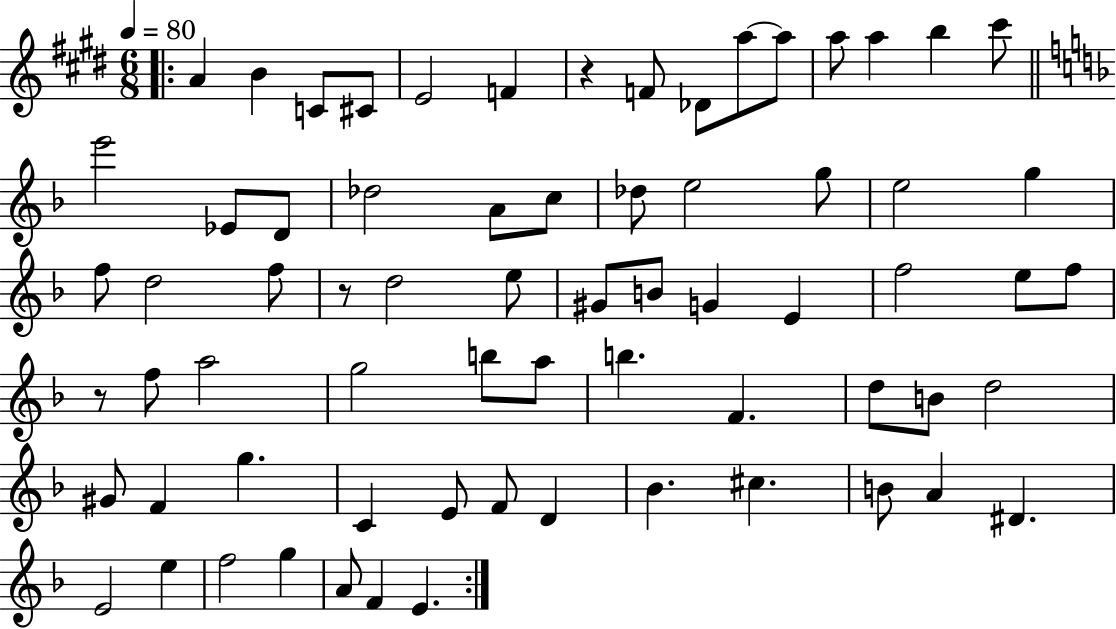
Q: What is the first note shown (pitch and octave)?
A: A4